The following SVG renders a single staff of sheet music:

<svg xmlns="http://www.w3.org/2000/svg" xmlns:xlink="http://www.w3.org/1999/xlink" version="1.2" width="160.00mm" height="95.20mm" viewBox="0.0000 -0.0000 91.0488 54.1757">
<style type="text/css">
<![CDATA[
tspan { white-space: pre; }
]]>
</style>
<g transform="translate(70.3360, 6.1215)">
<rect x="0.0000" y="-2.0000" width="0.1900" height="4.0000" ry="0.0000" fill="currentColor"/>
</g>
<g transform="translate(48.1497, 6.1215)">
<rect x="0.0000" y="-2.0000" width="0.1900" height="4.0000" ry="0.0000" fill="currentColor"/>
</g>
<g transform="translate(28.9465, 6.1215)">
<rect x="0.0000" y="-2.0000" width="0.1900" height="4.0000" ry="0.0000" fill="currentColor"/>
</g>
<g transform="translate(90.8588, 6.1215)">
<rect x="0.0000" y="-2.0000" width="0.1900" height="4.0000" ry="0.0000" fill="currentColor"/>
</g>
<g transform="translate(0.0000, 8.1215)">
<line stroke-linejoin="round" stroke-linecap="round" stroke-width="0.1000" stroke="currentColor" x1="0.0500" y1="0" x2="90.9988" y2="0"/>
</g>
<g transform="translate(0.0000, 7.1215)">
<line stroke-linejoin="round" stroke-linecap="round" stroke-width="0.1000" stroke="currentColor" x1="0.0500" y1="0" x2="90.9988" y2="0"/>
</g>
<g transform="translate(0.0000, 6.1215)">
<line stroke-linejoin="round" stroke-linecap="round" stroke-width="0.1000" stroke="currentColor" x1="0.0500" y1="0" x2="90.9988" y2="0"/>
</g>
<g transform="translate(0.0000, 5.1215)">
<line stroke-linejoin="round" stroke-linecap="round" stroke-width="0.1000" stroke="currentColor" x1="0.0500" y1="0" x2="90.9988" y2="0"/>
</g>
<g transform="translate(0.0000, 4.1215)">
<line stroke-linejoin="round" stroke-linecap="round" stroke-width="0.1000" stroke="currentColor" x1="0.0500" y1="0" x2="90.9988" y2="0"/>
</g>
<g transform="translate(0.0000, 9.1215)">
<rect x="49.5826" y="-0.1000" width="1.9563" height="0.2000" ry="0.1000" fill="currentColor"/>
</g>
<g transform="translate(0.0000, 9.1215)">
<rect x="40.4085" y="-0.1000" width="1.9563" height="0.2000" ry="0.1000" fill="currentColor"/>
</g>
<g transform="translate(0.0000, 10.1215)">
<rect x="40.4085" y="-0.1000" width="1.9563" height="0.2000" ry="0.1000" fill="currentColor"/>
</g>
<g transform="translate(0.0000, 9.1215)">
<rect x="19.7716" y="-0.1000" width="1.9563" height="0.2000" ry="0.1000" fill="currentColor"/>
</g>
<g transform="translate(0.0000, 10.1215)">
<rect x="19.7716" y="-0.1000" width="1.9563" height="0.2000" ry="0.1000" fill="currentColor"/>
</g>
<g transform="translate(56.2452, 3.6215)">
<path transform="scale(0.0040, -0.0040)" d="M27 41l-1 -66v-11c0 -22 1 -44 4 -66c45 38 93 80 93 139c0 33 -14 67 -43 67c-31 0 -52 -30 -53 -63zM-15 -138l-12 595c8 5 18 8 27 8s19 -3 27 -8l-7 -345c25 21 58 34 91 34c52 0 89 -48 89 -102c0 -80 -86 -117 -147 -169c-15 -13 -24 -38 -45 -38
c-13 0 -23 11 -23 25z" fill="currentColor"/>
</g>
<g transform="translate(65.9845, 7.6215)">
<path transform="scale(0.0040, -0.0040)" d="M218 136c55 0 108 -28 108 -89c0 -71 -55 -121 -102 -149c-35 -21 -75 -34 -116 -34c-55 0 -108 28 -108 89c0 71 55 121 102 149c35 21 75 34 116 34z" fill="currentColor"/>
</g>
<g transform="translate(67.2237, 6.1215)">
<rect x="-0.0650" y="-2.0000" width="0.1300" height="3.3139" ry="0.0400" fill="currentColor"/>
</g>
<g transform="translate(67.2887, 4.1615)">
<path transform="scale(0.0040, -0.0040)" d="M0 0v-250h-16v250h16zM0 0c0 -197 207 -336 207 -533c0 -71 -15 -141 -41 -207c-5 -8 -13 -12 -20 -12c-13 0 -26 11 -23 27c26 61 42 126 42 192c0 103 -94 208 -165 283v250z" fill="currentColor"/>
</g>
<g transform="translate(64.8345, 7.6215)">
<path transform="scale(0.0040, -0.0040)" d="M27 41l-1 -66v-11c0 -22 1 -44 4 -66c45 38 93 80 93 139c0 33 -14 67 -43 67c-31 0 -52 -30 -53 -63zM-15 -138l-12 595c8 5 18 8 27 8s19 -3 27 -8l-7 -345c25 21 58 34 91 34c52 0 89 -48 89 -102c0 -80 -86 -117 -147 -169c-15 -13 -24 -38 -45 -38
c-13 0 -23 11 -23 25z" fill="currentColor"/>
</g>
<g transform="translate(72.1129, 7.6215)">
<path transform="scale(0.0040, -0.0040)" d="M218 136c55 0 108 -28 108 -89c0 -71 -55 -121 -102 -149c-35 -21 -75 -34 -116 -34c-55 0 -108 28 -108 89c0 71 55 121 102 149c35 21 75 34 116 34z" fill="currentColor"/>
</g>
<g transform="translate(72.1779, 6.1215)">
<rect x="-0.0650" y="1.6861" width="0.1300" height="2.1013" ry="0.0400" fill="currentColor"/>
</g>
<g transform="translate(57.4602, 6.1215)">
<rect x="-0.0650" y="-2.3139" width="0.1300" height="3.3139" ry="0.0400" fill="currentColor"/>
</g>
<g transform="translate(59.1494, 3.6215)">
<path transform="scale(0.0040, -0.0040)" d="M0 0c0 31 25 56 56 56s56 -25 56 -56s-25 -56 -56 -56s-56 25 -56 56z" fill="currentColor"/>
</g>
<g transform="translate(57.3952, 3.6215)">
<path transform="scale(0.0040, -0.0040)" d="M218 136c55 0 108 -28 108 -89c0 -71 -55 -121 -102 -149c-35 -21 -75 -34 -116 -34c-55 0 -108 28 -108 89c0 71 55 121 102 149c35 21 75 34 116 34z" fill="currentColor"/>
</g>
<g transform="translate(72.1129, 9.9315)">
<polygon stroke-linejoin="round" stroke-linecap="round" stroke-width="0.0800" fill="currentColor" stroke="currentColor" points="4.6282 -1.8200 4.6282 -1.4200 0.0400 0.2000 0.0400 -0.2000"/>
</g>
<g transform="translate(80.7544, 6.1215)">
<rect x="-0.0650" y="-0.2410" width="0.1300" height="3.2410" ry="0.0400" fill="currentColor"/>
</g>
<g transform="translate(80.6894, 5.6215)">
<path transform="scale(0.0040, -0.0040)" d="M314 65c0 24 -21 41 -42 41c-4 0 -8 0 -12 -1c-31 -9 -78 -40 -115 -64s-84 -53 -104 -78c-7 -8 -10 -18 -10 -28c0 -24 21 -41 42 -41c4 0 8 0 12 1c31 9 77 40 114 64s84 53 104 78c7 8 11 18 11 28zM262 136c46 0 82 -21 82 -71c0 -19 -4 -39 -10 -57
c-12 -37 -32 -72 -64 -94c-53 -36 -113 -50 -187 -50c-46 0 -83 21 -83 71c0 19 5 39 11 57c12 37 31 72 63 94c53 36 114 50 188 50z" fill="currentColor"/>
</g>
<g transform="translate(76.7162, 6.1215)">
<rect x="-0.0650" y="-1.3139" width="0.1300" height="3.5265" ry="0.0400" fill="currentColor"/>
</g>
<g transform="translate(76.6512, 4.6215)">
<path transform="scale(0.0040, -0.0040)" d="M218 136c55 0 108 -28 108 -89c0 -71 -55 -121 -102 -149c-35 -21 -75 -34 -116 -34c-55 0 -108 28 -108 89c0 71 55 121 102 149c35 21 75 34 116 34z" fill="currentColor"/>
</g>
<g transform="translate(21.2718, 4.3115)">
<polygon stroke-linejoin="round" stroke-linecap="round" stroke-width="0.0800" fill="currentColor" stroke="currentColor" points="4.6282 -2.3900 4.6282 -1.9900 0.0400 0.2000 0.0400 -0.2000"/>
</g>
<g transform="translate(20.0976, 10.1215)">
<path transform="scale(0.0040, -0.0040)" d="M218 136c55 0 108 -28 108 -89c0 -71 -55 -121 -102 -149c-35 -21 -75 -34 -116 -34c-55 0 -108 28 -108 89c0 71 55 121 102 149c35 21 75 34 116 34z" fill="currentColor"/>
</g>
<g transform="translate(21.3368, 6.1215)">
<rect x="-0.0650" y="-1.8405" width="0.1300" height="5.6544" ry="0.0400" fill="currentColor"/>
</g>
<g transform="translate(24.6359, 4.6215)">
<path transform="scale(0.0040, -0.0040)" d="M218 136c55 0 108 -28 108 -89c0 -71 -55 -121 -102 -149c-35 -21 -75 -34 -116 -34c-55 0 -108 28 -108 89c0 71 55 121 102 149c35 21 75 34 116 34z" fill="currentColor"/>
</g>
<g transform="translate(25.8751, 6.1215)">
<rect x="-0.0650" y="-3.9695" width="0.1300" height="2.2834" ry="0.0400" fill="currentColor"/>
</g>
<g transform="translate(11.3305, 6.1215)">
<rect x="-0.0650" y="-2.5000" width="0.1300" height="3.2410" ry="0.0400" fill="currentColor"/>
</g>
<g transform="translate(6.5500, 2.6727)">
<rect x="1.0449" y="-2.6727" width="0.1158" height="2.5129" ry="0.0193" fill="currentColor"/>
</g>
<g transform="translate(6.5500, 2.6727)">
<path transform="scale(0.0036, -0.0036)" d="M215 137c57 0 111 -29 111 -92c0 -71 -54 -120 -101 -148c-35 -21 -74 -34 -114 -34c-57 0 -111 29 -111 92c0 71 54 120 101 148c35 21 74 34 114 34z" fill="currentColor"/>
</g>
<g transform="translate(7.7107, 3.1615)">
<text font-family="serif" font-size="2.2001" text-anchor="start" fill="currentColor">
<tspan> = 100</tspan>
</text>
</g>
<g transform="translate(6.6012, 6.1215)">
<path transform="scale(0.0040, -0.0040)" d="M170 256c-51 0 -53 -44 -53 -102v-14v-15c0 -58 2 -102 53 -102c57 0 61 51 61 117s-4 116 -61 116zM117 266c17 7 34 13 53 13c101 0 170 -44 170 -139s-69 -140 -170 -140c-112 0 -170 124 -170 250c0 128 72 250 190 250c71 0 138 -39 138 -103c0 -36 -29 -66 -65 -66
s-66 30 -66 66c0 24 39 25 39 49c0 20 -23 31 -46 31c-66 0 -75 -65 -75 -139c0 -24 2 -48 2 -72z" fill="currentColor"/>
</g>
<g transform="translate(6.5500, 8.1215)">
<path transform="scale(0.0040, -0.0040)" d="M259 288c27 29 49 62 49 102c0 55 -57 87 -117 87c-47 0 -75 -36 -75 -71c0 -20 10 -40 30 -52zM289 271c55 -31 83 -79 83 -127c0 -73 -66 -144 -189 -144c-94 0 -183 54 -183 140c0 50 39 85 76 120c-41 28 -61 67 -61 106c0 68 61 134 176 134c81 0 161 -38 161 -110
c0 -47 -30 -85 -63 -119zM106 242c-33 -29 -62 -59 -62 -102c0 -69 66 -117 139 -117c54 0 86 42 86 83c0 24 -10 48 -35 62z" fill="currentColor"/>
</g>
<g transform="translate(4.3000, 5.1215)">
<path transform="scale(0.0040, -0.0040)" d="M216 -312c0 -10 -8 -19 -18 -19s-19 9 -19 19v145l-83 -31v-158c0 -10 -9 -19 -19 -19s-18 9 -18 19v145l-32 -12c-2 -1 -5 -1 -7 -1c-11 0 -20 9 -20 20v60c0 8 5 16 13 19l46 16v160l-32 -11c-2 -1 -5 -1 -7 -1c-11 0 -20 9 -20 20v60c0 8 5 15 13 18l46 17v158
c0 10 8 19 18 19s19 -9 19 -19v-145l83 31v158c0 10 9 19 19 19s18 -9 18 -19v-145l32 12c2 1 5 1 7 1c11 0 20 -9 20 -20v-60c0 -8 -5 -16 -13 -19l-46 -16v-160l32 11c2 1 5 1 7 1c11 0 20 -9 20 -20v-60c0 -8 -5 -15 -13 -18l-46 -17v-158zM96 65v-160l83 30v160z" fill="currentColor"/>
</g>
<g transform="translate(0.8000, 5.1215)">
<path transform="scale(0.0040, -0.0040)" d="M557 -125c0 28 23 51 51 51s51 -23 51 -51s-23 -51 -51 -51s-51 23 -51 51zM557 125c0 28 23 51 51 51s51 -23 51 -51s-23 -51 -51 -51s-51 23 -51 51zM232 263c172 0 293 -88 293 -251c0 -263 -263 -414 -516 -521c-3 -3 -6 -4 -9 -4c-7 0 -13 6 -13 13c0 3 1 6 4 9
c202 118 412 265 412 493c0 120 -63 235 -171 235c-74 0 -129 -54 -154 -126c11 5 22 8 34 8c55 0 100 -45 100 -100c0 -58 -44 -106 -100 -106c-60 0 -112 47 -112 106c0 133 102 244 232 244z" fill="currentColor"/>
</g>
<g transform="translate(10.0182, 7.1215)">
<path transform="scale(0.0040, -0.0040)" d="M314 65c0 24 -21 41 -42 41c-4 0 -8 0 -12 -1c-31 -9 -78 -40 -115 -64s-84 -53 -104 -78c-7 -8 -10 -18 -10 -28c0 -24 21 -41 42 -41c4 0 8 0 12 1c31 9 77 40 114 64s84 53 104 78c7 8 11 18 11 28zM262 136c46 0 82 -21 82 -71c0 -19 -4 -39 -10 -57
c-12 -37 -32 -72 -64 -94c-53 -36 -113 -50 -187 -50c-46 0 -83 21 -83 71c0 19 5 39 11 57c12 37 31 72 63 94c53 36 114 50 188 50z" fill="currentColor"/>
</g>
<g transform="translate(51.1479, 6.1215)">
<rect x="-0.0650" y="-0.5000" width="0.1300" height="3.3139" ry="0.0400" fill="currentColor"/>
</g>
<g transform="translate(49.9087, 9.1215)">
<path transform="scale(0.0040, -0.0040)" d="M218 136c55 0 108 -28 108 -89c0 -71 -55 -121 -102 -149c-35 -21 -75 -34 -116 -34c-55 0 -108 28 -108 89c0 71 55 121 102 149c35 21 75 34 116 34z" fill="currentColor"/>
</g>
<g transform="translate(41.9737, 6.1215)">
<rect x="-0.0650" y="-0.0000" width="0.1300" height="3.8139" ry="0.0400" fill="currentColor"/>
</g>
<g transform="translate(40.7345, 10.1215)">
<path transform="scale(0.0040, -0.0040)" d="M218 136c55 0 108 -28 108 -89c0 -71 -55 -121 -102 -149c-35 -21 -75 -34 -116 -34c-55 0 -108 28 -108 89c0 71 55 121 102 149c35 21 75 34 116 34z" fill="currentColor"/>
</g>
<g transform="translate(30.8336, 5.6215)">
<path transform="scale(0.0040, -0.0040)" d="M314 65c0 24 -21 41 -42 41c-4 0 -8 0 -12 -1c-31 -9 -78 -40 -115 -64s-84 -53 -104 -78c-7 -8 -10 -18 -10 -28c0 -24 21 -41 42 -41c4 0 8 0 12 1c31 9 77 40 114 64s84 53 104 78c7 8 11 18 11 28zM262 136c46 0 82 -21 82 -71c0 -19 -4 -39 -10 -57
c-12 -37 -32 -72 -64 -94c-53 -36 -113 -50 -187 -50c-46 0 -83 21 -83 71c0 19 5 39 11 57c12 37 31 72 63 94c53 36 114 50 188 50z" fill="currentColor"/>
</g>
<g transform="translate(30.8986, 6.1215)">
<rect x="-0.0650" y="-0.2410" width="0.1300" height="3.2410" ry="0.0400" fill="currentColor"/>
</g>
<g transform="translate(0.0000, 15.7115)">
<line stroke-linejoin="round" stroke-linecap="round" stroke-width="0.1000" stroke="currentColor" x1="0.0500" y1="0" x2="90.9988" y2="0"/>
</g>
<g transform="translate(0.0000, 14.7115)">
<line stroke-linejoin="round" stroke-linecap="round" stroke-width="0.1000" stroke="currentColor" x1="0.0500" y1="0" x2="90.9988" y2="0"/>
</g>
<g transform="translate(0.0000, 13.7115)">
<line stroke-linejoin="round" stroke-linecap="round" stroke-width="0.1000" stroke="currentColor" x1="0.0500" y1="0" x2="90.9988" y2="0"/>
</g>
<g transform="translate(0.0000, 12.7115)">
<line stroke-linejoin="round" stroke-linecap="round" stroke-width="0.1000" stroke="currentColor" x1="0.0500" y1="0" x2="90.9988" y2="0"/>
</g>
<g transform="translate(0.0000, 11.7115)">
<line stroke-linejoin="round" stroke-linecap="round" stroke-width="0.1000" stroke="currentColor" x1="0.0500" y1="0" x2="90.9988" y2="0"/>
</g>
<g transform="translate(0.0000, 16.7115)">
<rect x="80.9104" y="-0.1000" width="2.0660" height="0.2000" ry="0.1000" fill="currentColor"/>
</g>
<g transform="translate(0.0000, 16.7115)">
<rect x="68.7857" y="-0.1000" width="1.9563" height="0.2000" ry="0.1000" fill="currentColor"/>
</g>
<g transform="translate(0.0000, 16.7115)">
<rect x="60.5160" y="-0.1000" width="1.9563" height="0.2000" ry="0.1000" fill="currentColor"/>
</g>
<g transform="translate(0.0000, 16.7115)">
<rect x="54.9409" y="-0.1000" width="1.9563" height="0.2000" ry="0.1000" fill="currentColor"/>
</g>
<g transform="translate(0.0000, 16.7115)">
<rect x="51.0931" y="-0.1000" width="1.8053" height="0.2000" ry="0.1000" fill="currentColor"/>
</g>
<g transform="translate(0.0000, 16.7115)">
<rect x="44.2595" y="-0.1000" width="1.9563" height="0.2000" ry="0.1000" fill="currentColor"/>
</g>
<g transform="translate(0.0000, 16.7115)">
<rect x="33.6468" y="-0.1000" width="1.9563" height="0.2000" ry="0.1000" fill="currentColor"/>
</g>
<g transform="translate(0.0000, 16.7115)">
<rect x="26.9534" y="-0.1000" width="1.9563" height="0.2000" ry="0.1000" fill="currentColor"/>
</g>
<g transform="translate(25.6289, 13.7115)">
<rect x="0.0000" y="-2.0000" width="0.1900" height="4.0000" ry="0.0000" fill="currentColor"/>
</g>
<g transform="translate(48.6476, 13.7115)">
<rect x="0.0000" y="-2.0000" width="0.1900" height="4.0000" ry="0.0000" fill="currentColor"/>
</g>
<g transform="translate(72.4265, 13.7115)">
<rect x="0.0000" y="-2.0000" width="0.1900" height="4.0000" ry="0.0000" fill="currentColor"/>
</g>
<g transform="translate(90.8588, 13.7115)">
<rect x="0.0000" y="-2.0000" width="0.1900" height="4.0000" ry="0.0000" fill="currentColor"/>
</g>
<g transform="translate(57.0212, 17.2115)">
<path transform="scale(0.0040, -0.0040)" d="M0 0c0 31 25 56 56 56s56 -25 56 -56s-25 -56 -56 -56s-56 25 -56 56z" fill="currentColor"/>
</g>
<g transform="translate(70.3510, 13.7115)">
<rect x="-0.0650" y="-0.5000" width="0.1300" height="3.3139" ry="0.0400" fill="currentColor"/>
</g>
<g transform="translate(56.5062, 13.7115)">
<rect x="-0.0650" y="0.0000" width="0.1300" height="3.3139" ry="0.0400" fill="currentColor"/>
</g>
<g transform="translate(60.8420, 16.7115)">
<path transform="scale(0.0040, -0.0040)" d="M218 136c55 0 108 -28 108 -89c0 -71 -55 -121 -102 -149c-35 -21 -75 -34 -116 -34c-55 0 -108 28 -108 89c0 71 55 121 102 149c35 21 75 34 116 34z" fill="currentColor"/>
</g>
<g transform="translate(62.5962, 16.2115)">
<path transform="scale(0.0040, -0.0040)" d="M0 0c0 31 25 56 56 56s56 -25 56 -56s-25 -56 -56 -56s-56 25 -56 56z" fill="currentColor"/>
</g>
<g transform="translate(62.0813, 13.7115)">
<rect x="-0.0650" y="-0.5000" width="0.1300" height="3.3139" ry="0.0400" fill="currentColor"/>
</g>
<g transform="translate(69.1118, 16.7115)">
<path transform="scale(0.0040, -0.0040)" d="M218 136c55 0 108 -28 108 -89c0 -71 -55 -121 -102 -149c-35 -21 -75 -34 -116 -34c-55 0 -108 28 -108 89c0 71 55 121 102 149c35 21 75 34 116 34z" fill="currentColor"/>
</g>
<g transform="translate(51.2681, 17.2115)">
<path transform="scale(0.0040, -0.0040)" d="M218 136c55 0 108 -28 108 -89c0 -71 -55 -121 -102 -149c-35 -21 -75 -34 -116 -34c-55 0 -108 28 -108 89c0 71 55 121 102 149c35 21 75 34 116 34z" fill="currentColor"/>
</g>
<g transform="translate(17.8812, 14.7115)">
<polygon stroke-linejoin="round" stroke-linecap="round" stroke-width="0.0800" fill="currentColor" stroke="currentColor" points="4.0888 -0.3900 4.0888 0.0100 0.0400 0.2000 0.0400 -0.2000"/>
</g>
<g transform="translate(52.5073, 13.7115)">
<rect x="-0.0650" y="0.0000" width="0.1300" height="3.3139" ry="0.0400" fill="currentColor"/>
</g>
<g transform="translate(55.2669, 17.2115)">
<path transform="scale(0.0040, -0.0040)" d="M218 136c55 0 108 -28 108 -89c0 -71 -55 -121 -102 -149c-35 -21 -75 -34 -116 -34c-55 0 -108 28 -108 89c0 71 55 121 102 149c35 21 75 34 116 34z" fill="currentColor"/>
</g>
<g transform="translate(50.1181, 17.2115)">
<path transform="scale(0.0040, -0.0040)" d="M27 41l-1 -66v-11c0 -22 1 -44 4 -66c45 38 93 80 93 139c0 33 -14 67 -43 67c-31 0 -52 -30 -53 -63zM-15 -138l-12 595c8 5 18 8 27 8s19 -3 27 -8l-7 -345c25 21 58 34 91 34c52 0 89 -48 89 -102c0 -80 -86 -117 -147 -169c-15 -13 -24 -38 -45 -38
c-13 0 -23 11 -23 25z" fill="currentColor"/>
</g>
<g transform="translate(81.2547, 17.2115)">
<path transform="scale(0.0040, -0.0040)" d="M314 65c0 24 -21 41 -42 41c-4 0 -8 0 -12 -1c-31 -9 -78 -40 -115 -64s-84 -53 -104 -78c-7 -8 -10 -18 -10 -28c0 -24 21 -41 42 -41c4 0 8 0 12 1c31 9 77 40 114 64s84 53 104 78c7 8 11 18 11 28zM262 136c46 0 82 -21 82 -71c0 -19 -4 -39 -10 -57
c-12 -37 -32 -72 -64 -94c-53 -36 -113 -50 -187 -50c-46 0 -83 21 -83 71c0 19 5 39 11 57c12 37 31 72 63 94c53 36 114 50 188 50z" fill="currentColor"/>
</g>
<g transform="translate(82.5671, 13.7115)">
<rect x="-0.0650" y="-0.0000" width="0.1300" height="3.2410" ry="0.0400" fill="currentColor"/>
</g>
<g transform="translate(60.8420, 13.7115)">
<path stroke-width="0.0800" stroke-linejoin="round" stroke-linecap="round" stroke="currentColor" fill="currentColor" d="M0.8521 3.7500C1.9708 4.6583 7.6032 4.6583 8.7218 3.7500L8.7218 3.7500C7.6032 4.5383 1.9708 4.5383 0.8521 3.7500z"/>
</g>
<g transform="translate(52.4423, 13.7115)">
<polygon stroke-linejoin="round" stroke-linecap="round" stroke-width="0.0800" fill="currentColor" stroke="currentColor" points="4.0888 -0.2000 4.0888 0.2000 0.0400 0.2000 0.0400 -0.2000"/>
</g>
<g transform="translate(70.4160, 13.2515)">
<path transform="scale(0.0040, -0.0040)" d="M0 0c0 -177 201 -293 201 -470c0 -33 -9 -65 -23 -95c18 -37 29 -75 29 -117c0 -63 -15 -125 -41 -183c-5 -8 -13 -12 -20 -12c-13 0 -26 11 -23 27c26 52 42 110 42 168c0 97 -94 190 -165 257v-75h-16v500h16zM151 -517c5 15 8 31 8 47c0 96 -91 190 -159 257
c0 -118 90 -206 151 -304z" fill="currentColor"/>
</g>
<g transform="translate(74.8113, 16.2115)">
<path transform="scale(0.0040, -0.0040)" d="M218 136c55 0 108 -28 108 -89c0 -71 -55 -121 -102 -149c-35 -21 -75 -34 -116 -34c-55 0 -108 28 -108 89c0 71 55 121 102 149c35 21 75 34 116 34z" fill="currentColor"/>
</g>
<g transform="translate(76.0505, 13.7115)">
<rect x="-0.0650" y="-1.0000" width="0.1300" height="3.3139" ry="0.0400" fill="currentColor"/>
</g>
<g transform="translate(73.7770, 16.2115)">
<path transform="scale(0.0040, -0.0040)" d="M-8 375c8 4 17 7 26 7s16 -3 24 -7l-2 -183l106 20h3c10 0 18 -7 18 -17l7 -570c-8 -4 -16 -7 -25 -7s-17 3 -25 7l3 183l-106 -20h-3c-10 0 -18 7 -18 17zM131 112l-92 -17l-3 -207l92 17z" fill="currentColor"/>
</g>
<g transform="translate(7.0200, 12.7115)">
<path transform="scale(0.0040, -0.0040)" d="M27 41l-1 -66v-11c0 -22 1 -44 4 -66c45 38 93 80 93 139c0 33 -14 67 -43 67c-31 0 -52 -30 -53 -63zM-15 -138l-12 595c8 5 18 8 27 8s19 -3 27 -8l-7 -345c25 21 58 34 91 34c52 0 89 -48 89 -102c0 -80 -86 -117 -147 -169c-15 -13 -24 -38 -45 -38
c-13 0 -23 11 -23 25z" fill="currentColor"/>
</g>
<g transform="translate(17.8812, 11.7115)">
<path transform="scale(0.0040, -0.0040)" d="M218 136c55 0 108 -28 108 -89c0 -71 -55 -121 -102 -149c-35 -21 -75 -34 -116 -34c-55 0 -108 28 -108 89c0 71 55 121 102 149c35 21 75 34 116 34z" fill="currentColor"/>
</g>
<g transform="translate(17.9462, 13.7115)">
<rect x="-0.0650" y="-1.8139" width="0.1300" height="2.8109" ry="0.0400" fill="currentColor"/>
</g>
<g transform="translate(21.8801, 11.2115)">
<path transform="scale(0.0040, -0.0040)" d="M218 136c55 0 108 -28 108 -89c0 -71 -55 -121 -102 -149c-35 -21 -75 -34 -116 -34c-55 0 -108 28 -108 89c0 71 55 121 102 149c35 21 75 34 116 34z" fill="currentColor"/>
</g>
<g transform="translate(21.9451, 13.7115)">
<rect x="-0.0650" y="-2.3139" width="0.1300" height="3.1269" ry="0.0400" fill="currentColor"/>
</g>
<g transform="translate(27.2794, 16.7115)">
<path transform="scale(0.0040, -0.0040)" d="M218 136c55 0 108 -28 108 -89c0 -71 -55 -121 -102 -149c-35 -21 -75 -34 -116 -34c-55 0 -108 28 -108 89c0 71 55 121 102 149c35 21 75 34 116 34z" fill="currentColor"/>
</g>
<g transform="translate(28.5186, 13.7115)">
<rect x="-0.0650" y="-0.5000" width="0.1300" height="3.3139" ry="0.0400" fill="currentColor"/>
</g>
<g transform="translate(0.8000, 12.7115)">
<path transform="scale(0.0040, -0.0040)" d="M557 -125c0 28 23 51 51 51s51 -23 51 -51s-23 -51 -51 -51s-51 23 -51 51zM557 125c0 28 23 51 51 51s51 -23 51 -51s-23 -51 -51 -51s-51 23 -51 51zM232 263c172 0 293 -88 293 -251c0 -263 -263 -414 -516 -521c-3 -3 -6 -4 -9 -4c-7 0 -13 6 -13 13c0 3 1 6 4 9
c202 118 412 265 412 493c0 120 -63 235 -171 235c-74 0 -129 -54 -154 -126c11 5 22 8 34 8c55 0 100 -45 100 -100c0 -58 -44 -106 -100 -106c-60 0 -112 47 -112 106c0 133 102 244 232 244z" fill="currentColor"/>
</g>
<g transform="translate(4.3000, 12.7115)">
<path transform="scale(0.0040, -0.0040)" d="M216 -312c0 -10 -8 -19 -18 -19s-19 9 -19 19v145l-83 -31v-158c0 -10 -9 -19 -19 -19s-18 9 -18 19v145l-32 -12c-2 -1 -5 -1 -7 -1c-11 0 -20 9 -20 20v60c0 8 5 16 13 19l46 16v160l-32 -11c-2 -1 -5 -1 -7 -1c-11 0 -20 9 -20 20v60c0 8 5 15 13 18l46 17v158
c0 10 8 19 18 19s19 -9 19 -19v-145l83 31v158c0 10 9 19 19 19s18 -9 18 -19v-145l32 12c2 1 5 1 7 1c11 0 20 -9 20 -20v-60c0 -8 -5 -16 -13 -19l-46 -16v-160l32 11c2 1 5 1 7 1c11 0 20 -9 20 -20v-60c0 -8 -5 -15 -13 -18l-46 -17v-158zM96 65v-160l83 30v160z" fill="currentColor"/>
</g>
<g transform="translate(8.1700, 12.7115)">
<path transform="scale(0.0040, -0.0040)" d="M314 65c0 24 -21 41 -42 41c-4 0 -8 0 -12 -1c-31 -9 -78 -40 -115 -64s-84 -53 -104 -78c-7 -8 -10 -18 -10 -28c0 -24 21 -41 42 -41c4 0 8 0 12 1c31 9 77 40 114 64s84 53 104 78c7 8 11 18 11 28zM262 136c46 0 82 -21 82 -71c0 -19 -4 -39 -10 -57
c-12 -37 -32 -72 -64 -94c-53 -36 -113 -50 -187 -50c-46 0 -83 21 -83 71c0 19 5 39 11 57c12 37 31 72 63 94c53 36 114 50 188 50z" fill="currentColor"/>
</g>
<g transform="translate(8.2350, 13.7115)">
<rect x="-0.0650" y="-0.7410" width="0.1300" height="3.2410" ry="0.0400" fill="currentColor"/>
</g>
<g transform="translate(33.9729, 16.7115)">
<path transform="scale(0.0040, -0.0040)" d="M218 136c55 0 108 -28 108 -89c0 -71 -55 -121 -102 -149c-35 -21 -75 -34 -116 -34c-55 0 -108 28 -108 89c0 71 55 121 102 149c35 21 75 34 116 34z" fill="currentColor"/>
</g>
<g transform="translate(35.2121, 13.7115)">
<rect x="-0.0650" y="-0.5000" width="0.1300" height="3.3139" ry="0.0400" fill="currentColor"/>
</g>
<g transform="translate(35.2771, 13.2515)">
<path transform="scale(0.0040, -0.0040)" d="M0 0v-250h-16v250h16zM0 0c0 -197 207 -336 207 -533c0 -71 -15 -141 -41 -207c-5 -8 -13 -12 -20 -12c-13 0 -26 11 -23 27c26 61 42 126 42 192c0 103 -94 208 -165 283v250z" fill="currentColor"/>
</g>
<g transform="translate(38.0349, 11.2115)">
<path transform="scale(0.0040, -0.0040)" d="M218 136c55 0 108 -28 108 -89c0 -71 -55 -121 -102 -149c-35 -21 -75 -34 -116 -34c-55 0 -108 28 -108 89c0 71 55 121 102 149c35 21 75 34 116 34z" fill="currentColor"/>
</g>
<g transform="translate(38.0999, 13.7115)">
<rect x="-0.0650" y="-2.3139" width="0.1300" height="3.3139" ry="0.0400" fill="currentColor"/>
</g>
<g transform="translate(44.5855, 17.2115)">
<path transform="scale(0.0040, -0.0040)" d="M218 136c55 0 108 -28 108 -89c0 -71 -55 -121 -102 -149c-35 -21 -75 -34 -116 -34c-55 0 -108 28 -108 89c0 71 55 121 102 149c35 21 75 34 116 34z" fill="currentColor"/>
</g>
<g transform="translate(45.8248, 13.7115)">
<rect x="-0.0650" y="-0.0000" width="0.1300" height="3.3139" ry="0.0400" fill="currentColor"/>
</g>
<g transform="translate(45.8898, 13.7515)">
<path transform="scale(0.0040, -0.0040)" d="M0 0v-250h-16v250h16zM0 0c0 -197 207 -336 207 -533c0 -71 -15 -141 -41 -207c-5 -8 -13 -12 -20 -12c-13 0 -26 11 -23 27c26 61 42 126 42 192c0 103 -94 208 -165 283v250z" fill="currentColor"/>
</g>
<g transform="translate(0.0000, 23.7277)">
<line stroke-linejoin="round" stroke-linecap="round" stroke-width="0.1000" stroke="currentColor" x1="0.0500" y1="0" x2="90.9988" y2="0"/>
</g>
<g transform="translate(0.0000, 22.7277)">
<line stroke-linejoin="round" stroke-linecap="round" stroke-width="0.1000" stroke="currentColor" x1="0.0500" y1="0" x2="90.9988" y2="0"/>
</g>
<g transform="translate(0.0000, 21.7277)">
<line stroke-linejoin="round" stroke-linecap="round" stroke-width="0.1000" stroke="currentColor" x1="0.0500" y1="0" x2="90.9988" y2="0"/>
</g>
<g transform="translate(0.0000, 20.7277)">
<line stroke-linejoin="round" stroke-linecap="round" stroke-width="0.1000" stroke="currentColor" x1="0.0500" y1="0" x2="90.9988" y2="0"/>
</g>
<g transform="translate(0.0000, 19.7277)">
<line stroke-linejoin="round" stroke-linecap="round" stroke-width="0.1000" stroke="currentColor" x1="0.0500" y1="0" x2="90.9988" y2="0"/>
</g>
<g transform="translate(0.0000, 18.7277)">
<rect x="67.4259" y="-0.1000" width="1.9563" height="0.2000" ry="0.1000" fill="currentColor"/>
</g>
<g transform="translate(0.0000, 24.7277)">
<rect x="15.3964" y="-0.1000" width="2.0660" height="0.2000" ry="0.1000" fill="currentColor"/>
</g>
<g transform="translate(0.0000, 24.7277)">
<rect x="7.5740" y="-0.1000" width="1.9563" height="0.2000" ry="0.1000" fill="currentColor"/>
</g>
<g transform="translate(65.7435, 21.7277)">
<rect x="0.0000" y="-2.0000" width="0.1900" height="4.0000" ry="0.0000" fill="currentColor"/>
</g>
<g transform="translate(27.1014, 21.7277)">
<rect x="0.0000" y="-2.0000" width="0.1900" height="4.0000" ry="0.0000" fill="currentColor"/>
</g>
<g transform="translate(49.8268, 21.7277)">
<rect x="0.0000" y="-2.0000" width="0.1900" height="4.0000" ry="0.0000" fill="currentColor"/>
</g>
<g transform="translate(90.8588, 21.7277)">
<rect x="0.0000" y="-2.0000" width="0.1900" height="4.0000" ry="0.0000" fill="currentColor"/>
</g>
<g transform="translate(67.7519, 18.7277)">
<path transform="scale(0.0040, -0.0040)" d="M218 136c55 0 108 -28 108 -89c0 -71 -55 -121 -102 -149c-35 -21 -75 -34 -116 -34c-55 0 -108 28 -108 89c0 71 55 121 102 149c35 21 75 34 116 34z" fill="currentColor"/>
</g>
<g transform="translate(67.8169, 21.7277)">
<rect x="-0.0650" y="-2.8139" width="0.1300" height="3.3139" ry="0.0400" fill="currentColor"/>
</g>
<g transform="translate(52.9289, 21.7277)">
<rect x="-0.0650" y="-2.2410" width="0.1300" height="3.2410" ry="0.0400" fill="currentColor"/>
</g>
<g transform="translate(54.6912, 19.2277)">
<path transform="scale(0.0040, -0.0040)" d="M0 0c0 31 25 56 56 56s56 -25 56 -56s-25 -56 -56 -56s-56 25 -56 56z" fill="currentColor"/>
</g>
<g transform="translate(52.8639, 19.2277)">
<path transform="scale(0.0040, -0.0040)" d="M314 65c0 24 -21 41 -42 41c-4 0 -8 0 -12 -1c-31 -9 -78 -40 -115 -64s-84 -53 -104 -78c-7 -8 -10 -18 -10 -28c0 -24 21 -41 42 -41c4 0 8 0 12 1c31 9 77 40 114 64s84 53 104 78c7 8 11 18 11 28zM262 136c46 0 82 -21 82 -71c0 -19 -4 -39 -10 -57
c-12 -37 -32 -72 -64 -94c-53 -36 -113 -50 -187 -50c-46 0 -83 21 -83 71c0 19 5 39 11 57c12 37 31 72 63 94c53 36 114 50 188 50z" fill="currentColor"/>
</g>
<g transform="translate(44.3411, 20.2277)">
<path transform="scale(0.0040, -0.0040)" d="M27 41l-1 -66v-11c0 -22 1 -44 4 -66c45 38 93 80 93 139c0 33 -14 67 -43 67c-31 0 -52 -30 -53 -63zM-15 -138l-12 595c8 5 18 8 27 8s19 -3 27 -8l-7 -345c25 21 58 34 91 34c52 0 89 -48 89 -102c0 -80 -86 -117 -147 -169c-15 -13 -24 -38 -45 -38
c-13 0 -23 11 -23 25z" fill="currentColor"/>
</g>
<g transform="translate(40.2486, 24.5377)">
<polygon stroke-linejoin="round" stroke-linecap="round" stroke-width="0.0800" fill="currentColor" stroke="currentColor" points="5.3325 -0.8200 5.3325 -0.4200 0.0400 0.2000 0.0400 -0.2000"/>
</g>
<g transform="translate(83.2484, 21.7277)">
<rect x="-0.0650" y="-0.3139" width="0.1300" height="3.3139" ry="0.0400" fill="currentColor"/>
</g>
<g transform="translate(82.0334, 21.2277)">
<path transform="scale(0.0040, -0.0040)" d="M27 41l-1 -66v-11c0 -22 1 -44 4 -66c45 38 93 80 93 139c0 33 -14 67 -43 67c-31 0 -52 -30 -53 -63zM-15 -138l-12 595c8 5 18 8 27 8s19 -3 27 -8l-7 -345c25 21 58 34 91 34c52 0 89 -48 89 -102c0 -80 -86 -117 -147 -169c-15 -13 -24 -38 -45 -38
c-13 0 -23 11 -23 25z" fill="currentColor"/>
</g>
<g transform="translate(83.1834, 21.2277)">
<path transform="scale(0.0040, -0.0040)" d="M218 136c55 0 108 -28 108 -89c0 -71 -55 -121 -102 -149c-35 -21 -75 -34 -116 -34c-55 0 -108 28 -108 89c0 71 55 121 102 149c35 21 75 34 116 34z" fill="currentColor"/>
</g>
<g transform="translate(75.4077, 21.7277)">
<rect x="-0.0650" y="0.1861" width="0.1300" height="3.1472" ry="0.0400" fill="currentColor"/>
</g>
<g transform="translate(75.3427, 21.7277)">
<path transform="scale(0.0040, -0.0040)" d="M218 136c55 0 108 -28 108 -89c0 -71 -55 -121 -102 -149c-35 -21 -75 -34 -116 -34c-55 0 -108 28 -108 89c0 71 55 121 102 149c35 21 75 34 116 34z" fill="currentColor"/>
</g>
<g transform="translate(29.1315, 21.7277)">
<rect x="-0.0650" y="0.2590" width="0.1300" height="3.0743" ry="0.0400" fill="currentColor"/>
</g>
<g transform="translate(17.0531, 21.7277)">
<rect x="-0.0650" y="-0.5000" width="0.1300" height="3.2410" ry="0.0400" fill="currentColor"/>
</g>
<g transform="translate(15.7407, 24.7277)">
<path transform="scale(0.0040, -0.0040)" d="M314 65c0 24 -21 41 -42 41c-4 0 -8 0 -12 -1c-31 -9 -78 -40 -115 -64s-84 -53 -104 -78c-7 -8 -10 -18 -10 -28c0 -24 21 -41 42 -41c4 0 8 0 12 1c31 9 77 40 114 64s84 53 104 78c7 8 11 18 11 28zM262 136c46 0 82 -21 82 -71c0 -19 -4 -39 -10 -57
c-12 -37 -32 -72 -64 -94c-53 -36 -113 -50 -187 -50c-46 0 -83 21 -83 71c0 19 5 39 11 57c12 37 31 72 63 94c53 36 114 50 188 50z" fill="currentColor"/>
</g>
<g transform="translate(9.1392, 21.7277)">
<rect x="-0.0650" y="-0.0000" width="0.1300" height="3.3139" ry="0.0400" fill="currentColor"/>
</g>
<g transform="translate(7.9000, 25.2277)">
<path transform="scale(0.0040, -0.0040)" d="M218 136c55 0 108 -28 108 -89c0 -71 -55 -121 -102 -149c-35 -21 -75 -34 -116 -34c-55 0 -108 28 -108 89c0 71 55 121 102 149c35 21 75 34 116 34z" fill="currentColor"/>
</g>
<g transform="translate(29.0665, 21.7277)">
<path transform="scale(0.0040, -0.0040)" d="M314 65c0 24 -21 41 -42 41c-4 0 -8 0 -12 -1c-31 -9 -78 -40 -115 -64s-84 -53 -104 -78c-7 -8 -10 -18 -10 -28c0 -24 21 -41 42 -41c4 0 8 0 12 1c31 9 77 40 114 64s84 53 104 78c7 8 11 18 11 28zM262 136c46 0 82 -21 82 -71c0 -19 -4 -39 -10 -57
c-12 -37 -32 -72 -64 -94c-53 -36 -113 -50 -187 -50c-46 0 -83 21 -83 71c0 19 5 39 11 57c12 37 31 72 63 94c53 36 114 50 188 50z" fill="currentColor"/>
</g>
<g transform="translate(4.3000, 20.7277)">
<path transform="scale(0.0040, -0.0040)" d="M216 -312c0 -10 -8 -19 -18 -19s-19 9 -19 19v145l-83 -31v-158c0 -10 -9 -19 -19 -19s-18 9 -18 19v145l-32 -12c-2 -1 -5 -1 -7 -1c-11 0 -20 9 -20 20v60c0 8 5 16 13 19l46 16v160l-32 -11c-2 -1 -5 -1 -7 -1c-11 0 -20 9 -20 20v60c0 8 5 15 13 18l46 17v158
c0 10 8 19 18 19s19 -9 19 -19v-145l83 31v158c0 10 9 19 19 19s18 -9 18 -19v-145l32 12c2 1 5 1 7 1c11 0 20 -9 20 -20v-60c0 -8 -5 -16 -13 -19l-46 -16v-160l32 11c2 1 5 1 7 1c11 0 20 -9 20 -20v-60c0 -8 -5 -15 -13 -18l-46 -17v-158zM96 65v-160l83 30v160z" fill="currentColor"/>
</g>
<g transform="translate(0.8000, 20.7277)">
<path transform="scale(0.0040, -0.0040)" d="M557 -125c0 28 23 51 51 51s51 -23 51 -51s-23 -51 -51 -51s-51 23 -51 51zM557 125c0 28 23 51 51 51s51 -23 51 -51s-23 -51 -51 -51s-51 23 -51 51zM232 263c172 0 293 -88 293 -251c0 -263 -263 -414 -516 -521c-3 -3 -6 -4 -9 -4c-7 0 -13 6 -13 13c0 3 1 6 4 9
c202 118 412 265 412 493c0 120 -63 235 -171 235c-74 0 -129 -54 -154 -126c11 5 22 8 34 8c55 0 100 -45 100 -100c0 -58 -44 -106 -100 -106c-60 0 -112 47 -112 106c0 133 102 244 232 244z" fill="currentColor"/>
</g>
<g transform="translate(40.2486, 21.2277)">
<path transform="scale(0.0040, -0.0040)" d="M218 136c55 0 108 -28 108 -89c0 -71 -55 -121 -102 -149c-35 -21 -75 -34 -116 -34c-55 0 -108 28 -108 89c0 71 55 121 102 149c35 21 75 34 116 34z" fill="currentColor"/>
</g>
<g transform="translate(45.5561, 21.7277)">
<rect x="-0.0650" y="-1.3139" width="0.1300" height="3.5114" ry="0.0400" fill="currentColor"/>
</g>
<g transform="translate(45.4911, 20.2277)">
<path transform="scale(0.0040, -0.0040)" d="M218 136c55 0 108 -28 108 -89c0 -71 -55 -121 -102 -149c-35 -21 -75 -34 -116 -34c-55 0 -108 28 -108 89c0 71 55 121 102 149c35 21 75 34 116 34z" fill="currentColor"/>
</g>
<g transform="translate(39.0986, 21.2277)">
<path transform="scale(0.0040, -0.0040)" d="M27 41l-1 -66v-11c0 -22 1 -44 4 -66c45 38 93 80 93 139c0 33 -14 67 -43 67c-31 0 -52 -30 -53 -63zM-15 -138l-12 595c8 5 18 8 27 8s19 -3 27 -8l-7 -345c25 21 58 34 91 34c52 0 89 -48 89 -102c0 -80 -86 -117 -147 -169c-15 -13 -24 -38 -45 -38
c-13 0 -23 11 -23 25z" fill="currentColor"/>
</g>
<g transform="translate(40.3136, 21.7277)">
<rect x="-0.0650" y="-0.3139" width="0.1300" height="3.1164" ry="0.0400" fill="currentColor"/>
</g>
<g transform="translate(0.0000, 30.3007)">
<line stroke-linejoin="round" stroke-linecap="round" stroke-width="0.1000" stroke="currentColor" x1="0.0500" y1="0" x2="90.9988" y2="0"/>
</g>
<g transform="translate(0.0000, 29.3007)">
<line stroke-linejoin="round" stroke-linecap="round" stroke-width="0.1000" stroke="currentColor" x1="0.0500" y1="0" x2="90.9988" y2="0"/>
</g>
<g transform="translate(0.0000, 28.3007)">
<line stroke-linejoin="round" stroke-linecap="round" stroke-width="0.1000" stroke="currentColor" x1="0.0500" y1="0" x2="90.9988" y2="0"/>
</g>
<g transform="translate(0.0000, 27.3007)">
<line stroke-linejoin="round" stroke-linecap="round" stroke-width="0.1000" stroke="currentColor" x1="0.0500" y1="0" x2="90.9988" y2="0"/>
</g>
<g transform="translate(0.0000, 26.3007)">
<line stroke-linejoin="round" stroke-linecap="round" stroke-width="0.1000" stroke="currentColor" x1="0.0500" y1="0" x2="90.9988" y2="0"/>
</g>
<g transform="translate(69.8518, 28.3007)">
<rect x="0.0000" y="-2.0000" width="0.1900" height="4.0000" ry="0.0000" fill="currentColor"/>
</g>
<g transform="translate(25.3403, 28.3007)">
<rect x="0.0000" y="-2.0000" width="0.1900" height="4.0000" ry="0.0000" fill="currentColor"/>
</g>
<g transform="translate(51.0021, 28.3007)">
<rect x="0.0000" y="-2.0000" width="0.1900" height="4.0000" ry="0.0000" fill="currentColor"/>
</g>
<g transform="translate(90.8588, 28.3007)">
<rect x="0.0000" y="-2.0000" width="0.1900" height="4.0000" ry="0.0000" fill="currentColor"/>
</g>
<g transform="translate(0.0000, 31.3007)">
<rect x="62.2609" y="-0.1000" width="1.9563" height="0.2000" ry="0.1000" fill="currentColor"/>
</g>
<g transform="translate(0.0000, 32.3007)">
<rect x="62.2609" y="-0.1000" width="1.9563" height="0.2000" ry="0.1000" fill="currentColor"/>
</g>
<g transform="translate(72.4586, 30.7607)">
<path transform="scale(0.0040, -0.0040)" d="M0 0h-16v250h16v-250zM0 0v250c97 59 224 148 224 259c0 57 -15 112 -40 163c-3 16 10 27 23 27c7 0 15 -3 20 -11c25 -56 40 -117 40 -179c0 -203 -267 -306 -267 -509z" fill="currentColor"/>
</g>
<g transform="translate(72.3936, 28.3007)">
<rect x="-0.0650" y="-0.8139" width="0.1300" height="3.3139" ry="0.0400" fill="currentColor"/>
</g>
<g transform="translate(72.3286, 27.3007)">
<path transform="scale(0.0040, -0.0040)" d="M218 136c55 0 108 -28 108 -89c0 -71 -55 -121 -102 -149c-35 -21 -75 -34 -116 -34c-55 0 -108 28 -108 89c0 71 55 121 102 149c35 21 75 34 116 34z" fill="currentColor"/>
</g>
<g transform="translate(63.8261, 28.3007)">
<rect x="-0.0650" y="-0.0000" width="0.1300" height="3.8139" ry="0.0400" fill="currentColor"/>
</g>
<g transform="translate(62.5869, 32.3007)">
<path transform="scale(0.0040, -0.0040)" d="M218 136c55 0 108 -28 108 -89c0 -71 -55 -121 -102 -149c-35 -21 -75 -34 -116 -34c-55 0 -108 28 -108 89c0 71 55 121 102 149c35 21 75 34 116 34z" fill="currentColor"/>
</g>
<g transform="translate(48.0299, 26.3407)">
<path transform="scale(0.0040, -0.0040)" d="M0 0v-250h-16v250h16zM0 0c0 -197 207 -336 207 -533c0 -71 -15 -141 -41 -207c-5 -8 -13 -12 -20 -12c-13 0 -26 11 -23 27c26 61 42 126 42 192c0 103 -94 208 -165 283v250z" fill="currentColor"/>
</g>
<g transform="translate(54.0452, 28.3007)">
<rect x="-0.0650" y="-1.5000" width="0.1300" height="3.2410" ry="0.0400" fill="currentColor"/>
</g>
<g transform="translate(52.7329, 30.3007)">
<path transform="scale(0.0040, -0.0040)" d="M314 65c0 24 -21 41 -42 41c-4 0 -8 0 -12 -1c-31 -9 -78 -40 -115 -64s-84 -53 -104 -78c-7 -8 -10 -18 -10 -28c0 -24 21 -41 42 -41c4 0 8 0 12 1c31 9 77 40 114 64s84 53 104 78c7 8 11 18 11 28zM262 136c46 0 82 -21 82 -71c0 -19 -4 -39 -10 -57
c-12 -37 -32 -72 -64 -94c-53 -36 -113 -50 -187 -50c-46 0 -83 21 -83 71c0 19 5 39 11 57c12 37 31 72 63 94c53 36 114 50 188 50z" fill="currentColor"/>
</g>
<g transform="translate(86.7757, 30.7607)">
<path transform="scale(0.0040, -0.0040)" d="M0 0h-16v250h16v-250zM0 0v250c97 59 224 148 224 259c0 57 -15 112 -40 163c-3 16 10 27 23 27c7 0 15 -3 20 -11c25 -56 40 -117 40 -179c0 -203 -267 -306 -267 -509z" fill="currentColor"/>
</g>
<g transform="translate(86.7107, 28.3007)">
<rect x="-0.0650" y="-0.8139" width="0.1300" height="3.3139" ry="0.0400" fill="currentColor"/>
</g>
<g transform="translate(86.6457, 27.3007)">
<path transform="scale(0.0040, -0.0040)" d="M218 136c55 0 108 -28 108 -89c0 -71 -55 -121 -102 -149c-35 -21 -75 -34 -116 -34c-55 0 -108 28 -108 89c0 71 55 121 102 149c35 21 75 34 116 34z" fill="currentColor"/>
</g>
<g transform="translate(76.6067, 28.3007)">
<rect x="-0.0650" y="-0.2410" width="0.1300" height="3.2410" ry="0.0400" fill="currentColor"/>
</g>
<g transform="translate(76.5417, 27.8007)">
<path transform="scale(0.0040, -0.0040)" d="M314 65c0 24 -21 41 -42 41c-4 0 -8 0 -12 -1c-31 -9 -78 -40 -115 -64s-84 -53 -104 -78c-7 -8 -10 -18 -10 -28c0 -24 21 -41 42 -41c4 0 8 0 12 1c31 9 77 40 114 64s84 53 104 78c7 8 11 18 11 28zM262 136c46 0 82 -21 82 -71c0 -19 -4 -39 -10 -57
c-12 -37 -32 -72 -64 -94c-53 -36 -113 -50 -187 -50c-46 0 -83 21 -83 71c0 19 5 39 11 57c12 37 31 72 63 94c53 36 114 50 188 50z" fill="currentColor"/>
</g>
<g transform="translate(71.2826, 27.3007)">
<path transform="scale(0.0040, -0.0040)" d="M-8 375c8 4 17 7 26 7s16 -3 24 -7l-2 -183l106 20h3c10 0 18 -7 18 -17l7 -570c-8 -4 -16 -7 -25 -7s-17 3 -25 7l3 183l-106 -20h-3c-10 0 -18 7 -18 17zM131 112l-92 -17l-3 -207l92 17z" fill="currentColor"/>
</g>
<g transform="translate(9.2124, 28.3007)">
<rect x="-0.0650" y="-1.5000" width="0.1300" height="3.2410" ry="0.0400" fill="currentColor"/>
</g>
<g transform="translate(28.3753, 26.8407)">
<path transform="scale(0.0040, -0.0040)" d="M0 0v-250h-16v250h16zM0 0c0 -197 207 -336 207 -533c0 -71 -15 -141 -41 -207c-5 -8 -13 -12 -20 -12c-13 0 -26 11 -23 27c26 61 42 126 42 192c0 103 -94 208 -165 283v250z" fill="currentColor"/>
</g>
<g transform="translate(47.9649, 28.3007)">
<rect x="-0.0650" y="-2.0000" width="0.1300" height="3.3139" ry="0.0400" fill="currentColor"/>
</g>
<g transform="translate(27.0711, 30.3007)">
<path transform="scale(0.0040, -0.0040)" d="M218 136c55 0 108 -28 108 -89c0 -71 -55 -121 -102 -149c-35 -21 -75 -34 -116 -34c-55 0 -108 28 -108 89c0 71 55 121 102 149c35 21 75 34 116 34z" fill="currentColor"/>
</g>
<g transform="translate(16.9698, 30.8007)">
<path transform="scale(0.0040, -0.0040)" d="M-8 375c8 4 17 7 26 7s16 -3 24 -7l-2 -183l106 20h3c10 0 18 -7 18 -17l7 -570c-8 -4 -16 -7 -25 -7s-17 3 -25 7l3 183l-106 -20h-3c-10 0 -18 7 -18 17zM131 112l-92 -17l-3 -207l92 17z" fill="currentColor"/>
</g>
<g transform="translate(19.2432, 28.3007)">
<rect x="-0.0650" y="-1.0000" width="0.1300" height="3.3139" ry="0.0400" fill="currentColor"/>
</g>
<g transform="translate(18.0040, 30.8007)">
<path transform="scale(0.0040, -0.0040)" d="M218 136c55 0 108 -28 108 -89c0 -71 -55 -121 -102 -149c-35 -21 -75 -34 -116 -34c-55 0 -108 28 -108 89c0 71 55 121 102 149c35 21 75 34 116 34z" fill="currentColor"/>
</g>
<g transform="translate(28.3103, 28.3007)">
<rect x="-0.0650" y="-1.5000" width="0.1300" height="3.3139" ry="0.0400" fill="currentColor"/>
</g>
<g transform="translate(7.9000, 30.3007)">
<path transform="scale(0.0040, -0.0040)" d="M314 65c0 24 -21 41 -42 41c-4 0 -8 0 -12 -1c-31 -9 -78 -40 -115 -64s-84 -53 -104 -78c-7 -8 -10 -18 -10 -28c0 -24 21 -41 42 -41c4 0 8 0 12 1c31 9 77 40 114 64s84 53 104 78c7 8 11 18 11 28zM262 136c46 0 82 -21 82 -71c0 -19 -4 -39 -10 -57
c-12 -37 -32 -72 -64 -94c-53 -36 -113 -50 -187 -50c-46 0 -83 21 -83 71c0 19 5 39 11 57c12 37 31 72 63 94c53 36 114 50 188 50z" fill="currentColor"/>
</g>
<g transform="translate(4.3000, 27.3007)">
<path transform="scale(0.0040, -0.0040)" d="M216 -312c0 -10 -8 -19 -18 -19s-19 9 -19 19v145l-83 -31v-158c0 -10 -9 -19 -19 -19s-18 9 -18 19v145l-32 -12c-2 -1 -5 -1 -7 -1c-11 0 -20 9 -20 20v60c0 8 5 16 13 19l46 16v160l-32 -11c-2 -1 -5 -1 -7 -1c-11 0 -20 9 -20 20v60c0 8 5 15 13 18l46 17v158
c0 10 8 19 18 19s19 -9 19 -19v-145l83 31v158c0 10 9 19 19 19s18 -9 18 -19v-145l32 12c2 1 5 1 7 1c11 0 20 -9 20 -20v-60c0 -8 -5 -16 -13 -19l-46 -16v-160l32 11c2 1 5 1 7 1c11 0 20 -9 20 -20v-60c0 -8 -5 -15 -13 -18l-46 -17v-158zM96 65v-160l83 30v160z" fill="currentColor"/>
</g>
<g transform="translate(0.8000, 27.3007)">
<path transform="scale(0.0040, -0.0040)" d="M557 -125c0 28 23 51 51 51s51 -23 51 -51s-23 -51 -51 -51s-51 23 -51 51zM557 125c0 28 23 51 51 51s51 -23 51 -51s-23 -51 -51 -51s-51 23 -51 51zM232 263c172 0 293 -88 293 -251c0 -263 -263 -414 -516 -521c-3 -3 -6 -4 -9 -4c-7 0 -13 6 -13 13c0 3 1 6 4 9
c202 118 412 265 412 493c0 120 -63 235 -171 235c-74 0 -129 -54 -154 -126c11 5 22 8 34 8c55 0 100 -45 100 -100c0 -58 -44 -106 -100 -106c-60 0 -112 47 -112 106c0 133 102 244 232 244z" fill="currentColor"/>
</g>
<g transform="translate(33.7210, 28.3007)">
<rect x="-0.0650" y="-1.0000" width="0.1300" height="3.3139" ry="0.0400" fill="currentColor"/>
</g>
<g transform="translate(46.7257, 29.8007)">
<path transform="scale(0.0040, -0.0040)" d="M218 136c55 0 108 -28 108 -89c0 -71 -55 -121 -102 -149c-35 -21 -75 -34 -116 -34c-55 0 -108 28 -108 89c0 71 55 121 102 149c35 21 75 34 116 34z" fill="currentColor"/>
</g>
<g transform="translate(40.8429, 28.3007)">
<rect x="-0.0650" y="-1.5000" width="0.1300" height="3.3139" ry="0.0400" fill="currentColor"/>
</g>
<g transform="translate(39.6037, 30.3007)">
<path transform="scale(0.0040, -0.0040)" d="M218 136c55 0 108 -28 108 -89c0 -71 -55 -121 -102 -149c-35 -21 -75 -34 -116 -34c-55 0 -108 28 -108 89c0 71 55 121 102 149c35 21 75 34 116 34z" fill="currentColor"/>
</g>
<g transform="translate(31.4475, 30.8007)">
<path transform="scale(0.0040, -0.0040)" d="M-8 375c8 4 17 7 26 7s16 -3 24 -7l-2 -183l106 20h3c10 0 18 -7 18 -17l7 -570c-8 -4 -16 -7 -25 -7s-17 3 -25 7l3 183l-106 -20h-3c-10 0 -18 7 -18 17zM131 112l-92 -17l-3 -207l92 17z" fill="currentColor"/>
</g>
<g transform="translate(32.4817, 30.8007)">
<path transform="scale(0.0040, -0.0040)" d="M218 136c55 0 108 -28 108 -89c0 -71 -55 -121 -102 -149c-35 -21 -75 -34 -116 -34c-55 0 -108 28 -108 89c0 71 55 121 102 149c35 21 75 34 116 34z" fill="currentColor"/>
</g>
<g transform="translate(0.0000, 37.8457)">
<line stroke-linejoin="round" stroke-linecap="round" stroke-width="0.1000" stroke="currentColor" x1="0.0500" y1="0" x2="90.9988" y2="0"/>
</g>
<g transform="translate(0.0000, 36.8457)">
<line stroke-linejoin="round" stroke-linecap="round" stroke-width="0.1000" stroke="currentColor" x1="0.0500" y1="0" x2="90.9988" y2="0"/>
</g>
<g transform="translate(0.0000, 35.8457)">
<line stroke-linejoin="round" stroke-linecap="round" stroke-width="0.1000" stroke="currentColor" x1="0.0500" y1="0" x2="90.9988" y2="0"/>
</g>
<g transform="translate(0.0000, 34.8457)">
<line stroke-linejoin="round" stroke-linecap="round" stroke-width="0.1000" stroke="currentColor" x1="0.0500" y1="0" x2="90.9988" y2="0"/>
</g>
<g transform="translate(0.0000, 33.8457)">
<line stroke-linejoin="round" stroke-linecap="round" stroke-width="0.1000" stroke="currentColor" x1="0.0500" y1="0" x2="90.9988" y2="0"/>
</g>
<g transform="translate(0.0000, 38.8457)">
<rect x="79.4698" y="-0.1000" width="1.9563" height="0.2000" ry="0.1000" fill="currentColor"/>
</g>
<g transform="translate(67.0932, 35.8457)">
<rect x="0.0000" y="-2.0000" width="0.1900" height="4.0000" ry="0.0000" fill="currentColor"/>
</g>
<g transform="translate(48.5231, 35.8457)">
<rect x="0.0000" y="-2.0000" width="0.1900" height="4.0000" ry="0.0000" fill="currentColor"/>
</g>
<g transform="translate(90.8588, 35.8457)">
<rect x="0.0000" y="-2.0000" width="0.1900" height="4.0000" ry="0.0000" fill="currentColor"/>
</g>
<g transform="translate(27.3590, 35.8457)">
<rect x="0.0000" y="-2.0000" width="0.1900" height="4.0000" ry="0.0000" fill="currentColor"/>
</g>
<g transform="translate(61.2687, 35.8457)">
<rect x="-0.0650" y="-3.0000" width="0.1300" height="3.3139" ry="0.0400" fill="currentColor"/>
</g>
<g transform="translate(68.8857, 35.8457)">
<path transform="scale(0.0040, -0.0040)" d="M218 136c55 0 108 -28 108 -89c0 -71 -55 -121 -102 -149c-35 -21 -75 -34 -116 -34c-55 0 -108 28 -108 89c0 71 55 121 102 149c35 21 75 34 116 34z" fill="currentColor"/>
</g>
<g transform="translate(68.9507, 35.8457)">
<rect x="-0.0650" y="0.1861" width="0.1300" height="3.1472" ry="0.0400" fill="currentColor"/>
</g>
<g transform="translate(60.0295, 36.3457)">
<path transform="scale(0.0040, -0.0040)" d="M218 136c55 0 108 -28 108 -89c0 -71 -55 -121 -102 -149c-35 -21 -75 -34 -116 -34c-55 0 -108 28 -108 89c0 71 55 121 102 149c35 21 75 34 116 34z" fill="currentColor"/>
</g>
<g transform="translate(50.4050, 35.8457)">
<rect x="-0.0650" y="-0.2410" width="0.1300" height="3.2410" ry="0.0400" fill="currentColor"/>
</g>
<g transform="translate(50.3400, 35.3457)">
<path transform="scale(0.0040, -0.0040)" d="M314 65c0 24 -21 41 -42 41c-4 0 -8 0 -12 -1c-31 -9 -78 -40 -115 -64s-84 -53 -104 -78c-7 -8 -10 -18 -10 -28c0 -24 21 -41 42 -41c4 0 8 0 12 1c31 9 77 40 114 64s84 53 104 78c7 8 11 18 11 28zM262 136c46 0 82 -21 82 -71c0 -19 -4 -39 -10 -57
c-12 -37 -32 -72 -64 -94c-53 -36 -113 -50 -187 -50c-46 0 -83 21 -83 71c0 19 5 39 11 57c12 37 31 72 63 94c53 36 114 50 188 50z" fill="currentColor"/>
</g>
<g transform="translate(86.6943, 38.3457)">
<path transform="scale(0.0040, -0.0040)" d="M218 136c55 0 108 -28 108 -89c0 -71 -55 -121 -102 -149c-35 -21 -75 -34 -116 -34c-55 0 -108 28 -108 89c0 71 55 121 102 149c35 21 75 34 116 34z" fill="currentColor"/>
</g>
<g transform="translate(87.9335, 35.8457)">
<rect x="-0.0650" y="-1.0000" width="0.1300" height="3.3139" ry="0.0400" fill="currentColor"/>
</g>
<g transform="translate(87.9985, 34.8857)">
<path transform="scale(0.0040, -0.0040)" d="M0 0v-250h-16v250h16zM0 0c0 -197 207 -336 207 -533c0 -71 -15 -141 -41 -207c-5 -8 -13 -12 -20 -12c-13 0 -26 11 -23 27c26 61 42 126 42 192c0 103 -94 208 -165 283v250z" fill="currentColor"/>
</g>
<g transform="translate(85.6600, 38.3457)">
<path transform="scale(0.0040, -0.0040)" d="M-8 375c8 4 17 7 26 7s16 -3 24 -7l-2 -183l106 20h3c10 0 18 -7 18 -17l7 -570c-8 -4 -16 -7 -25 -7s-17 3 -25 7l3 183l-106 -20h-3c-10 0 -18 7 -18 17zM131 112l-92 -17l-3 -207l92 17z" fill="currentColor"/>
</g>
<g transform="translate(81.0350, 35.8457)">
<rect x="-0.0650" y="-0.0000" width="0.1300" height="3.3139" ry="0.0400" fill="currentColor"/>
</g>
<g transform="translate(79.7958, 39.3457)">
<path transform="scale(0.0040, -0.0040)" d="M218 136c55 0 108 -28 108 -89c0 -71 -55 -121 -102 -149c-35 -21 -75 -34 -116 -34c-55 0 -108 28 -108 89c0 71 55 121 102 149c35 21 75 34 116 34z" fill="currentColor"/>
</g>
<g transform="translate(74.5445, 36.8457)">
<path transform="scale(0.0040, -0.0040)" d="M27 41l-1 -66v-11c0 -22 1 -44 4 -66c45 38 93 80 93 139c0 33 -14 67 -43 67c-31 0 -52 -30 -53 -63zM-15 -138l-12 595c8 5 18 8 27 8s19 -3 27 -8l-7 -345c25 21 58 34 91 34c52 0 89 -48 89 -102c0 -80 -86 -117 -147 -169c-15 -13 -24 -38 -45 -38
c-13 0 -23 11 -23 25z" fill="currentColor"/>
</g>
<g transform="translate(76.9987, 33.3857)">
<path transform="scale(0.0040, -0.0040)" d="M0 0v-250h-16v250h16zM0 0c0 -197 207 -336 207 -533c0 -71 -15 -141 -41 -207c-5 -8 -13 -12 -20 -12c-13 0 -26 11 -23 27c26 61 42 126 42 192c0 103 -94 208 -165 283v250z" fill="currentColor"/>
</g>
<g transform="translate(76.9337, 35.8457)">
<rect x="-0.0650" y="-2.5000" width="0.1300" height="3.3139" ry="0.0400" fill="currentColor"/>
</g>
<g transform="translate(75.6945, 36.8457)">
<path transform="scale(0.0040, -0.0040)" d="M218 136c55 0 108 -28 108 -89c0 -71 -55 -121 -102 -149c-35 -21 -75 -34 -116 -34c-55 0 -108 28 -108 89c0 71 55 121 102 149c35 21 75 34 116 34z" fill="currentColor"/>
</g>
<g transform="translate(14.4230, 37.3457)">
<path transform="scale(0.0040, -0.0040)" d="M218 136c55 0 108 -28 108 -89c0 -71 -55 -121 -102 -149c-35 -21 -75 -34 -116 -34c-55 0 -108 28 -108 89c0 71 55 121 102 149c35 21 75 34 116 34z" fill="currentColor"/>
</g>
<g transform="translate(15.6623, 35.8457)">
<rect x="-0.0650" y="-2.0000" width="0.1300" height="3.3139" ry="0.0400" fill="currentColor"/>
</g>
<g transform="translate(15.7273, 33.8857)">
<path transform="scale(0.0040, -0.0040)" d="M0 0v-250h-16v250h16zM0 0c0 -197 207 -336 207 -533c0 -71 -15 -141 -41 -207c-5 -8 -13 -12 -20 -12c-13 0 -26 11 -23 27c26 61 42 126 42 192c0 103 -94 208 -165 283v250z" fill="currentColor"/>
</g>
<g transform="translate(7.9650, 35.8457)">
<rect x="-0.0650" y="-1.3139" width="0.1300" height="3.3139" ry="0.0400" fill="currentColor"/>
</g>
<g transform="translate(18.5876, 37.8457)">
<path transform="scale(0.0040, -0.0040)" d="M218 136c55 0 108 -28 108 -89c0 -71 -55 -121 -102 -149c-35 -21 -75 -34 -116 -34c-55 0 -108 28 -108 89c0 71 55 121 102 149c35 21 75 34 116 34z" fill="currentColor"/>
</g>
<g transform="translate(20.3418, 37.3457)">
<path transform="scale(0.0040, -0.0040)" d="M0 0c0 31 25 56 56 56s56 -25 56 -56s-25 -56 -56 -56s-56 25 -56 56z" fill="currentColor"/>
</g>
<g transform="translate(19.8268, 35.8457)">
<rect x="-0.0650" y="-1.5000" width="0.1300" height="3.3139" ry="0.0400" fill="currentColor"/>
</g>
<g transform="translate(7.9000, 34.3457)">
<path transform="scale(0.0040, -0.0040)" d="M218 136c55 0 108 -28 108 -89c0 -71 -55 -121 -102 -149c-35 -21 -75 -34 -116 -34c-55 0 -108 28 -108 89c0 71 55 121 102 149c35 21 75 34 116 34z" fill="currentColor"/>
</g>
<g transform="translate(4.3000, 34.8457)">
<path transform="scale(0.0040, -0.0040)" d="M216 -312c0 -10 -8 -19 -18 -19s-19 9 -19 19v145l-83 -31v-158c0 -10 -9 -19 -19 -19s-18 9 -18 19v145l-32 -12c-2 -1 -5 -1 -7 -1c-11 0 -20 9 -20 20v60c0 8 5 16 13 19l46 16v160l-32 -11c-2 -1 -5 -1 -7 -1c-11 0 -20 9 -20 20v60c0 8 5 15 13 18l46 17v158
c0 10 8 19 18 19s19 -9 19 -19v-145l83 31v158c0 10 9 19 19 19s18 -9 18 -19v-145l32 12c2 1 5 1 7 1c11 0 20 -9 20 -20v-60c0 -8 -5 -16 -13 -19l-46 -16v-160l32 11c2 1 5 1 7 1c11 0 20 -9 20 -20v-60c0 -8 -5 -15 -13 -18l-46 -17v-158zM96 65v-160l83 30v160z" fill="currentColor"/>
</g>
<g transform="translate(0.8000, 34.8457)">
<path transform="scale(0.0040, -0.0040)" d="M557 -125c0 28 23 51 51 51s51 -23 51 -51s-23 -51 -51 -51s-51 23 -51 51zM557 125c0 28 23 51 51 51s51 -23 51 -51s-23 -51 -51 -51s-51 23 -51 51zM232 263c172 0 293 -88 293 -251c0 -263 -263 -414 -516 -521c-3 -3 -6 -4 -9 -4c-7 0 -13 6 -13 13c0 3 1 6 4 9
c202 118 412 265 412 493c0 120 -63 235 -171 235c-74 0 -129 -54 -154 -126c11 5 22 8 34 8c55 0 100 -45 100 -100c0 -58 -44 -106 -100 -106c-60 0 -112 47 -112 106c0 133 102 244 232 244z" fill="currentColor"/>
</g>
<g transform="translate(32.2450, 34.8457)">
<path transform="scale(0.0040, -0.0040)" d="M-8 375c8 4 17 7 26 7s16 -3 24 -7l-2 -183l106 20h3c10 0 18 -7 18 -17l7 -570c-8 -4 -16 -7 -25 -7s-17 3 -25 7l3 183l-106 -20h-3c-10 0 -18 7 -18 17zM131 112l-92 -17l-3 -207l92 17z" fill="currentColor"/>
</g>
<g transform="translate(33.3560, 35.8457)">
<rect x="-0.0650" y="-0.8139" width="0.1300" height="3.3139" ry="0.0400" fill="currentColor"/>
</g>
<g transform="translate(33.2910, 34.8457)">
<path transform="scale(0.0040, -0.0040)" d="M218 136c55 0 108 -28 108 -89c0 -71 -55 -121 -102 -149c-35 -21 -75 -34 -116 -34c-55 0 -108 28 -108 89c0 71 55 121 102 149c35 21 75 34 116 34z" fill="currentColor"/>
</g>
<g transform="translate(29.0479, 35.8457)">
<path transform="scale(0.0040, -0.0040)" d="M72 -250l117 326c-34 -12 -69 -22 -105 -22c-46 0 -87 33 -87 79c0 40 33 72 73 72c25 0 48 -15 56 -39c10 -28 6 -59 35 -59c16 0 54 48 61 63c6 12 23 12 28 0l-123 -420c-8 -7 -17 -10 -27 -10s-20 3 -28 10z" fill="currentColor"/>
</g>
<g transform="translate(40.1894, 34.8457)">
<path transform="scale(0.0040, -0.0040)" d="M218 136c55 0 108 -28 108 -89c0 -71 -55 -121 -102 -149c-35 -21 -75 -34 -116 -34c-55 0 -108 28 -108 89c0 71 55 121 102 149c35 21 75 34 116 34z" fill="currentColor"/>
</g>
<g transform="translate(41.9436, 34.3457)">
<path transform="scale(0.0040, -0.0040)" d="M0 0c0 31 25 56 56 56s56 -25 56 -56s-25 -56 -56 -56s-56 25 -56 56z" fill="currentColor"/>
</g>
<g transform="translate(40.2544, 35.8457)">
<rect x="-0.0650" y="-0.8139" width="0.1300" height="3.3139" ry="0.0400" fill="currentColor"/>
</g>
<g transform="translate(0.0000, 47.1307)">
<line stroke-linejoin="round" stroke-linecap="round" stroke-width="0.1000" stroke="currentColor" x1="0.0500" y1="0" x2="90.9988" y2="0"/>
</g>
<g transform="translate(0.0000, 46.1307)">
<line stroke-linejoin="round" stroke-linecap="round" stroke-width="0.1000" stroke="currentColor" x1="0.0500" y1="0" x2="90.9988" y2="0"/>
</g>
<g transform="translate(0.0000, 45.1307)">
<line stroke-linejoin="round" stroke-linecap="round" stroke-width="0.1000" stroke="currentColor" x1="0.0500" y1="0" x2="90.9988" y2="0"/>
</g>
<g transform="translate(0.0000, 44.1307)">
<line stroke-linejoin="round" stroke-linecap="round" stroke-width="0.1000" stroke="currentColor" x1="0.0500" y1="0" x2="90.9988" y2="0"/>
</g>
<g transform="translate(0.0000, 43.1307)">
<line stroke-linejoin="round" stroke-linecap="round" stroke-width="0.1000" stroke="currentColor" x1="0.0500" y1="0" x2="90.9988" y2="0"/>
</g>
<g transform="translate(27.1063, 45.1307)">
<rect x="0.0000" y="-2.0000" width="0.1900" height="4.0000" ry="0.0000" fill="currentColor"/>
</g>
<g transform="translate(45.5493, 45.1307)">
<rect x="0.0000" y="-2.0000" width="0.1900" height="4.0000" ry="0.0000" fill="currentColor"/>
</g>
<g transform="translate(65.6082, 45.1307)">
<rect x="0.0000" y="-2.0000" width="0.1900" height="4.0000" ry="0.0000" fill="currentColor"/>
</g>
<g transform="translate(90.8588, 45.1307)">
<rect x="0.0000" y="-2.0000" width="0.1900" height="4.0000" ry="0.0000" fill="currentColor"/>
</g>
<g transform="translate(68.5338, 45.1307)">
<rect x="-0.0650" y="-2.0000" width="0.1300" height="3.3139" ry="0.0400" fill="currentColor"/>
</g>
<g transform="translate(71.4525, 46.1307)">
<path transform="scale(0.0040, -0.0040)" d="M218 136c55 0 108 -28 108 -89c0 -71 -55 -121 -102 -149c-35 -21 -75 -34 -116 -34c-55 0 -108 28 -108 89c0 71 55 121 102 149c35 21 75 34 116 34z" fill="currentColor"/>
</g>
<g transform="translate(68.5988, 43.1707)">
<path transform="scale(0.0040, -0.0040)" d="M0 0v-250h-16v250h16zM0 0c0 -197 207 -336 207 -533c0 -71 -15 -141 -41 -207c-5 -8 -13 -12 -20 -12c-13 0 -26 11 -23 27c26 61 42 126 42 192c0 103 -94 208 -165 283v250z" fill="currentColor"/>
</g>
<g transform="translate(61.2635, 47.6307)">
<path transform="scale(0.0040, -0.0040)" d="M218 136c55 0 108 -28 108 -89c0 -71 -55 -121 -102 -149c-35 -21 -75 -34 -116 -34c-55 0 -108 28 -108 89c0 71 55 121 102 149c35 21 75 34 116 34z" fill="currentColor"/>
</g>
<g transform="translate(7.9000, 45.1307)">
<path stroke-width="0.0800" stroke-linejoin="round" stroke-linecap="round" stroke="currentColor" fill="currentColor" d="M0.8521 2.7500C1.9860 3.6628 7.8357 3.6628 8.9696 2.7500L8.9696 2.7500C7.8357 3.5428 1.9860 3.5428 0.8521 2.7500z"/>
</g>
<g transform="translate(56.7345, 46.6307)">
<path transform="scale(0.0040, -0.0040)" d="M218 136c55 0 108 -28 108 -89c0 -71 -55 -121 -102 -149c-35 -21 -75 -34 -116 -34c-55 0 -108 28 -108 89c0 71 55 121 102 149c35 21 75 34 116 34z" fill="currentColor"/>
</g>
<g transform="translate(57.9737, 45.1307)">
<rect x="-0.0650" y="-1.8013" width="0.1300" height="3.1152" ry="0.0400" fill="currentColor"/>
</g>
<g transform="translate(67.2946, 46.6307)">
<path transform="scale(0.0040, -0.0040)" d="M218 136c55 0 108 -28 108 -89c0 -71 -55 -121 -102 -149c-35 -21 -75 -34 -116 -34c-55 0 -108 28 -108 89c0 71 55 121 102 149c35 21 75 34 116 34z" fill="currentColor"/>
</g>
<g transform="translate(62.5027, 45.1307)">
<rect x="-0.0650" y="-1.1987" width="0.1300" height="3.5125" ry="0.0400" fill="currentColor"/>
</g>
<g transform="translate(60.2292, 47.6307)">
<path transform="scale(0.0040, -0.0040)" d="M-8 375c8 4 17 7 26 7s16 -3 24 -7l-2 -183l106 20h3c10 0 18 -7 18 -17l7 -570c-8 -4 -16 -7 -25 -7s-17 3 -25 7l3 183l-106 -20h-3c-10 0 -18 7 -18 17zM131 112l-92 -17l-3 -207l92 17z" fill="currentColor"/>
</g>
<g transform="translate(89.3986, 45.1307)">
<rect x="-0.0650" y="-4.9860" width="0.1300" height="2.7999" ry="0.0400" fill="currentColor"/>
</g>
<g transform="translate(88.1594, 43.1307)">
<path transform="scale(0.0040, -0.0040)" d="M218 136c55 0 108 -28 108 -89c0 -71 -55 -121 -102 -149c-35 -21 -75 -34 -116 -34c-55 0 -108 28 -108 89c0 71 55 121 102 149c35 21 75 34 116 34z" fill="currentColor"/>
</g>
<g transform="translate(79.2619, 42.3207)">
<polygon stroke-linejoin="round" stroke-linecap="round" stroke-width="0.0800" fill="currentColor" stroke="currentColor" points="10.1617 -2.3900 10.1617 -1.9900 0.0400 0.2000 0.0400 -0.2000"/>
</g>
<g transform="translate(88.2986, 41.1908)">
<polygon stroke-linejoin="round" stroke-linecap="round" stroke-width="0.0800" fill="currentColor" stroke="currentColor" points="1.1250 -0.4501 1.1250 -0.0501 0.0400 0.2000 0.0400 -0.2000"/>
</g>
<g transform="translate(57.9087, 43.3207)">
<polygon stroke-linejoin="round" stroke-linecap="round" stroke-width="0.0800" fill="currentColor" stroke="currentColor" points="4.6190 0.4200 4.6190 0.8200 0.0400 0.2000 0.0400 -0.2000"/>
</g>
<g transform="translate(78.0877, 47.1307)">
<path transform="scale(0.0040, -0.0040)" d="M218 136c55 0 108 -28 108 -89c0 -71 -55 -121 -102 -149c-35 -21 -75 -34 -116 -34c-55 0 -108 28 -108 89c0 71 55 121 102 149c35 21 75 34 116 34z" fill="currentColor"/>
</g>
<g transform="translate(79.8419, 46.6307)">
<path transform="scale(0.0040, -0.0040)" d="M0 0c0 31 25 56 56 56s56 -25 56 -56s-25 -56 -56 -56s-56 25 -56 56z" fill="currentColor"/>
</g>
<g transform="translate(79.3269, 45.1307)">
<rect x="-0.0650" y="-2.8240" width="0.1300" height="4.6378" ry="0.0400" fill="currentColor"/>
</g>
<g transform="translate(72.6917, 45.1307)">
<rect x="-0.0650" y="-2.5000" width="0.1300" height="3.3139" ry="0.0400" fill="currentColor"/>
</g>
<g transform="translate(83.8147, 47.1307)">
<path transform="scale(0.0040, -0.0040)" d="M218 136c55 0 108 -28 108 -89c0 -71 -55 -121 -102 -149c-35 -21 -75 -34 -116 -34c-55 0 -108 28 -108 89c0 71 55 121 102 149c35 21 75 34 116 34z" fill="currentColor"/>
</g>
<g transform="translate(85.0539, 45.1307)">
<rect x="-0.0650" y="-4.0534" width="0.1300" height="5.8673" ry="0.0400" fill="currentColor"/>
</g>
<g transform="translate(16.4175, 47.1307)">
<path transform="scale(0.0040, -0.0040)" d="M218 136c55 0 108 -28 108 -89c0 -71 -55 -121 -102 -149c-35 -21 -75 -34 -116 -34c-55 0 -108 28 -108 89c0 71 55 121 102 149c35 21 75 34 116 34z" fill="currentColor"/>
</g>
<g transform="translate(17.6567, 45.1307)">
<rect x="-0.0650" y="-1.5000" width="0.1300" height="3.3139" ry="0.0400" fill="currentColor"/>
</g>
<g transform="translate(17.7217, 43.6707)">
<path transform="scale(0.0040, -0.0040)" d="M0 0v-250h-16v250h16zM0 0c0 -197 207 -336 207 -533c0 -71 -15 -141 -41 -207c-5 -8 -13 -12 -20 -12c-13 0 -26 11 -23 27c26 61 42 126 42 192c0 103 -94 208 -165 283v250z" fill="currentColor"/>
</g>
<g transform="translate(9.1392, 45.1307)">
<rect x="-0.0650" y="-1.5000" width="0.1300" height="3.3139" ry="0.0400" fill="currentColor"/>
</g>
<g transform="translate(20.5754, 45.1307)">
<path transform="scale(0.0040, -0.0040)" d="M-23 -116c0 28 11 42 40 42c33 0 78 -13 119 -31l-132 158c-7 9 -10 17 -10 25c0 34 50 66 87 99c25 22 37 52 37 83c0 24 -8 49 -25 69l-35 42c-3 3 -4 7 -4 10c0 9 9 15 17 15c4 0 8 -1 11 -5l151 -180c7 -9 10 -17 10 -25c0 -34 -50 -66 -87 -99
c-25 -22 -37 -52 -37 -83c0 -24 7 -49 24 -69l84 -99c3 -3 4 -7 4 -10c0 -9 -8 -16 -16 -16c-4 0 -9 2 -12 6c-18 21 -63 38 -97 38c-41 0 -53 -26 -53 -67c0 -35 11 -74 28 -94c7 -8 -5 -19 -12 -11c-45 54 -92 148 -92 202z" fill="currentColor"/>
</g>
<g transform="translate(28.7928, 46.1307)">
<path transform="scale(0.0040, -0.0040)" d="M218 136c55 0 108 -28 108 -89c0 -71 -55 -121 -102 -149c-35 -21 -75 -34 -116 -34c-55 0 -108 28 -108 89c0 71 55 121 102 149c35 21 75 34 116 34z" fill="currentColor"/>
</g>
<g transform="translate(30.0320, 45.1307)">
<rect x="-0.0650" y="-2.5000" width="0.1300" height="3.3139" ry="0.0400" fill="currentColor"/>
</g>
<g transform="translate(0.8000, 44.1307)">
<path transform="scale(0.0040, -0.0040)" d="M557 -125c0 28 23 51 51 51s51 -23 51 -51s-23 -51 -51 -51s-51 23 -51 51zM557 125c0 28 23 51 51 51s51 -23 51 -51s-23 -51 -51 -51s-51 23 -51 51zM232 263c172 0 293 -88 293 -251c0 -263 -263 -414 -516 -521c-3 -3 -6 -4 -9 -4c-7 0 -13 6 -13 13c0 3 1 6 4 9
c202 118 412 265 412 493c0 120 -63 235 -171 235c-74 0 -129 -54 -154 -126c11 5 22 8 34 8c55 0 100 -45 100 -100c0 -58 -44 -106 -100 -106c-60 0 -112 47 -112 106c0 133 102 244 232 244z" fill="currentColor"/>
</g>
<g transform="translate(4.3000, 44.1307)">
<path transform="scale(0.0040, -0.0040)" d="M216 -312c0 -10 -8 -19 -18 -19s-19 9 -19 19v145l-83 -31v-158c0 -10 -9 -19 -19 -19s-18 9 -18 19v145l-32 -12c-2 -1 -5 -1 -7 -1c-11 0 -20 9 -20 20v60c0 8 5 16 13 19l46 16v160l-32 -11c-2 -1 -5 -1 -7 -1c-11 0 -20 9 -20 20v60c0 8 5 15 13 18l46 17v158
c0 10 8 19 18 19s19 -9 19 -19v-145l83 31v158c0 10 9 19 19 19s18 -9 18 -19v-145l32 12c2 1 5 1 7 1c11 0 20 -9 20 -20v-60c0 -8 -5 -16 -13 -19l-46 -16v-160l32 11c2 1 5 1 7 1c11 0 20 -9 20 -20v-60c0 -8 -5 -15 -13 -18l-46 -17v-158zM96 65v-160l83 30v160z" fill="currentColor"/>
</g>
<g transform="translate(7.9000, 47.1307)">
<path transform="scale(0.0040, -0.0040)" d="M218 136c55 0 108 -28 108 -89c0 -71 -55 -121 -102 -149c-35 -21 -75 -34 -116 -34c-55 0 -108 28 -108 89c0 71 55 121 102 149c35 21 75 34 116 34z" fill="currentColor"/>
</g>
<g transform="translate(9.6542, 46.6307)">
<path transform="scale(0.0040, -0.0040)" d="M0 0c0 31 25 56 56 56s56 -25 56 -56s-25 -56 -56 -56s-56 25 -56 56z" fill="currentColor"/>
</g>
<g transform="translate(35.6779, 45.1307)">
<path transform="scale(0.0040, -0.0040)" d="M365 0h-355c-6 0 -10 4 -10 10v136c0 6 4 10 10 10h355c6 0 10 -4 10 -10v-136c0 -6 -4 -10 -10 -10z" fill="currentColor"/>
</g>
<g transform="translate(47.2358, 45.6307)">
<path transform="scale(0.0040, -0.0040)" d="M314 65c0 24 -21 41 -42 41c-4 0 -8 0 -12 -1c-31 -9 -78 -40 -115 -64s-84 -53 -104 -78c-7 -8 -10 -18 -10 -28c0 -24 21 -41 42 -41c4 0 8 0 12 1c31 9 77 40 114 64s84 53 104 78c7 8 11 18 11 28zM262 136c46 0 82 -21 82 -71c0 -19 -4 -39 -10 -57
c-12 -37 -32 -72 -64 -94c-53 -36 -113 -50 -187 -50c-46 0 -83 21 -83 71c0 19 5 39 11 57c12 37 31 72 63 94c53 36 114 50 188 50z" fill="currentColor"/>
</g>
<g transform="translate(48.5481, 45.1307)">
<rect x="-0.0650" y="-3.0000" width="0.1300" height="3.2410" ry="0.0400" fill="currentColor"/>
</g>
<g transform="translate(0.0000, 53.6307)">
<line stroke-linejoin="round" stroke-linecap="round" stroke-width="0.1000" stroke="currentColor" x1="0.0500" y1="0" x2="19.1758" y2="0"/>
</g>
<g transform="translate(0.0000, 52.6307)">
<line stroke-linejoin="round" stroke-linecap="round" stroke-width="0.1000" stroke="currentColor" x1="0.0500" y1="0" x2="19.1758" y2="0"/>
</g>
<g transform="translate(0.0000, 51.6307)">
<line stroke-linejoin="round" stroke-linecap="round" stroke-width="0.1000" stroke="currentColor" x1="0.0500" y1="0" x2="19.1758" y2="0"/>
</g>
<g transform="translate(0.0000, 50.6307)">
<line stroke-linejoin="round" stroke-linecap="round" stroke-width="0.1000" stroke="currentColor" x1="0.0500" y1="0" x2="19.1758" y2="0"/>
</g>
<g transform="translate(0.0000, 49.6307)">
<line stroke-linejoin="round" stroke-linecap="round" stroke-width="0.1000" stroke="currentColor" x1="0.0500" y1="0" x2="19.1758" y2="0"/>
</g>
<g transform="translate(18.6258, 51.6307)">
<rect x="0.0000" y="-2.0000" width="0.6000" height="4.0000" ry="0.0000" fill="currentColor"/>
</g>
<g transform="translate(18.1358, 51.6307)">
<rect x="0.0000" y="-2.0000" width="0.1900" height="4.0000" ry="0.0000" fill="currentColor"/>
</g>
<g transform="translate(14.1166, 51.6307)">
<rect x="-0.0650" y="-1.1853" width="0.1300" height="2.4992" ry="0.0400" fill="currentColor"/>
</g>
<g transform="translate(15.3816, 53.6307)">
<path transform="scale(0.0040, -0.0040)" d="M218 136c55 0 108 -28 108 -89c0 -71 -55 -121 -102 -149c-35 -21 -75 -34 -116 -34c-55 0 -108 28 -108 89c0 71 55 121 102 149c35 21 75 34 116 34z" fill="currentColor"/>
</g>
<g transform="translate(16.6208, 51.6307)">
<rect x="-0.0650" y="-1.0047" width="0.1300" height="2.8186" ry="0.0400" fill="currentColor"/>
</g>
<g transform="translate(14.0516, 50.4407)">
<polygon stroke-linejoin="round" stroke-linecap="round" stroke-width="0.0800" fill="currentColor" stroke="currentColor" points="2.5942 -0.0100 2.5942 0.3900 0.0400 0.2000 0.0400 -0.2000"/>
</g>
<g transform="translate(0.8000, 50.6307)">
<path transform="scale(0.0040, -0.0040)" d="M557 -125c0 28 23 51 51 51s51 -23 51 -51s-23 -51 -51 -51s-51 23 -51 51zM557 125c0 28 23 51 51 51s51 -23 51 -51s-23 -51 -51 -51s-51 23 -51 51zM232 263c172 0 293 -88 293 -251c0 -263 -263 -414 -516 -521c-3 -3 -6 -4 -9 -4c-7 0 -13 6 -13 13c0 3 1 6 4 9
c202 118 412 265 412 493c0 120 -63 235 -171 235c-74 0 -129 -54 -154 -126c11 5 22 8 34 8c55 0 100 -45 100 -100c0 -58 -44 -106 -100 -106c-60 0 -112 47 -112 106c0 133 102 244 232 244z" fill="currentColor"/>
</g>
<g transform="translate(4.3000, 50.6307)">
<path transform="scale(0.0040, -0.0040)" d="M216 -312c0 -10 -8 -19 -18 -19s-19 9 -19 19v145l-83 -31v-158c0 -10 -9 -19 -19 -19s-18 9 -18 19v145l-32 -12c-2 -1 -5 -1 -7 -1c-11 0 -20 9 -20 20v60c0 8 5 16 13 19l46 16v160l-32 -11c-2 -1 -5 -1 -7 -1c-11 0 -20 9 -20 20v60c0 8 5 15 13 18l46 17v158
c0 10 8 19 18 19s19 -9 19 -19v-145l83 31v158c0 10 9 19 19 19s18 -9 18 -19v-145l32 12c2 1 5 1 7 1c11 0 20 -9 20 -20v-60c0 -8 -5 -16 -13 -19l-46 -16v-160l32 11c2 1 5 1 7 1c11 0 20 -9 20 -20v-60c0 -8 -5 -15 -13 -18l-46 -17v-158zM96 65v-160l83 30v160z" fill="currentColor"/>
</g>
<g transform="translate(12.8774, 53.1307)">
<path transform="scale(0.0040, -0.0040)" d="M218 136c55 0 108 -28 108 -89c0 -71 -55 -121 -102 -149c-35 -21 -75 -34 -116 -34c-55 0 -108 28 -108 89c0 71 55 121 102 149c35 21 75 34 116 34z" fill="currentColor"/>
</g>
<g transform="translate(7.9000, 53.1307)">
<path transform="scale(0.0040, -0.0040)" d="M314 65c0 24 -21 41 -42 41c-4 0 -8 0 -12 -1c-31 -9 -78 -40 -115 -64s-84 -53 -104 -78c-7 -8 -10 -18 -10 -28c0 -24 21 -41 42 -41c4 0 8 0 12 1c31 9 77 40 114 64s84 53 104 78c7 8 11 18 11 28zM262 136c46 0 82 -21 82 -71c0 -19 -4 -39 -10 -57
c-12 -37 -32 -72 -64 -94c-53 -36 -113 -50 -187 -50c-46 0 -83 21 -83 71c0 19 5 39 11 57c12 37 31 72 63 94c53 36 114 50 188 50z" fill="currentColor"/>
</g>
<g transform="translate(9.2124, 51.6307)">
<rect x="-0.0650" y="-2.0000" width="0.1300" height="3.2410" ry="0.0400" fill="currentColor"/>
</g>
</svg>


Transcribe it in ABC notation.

X:1
T:
M:6/8
L:1/8
Q:1/4=100
K:G clef=bass
B,,4 C,, G, | E,4 C,,2 | E,,2 _B,3 _A,, | A,, G, E,4 |
_F,4 A, B, | E,,2 E,, B,2 D,, | _D,, _D,,3/2 E,,3- E,,/2 | =F,,2 D,,4 |
D,,2 E,,4 | D,4 _E, _G, | B,6 | C2 D,2 _E,2 |
G,,4 =F,,2 | G,, =F,,2 G,,2 A,, | G,,4 C,,2 | =F, E,4 =F, |
G,2 A,, G,,3 | z =F,2 =F,3 | E,4 C,2 | D,2 _B,, D,,2 =F,, |
G,,3- G,, z2 | B,,2 z4 | C,4 A,, =F,, | A,, B,,2 G,,3/2 G,, A,/2 |
A,,4 A,, G,, |]